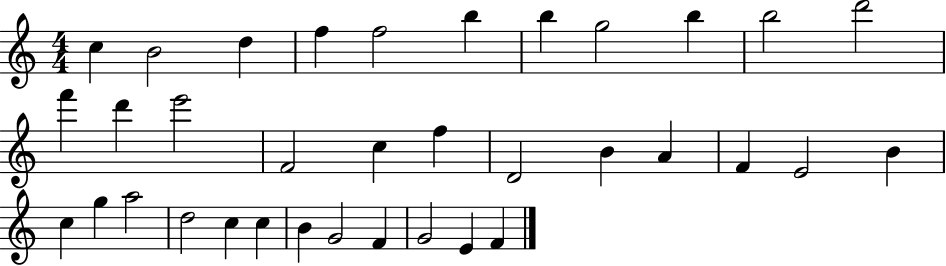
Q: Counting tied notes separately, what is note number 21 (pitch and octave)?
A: F4